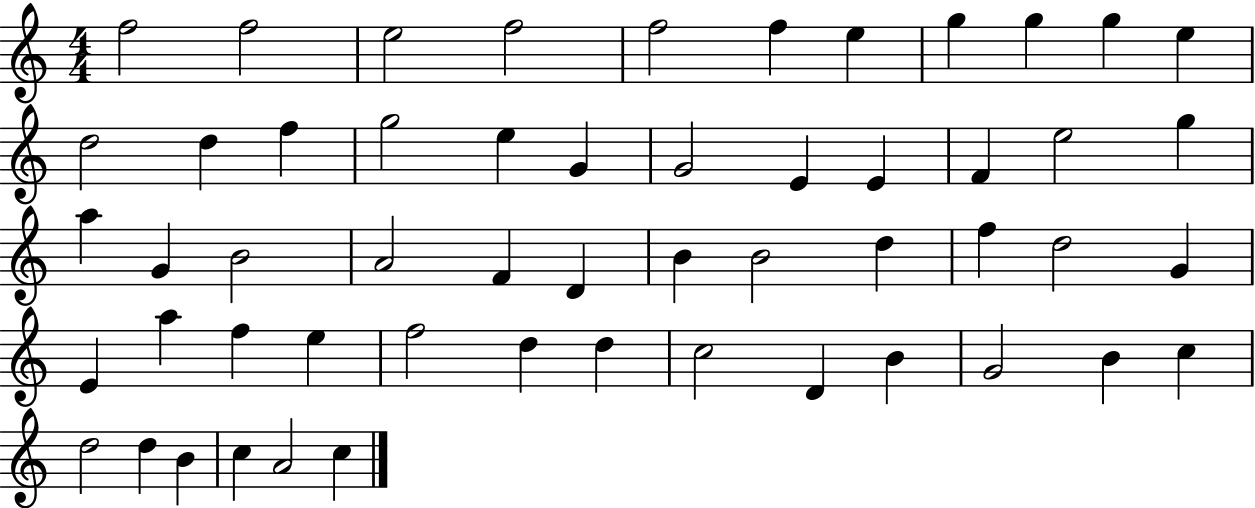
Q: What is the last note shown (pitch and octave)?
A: C5